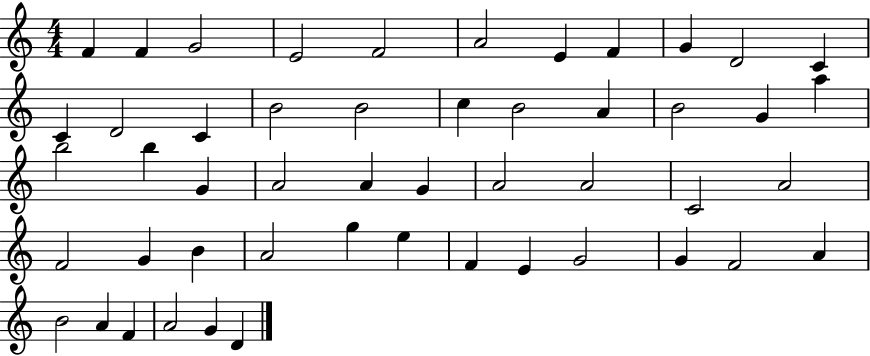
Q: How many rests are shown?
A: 0